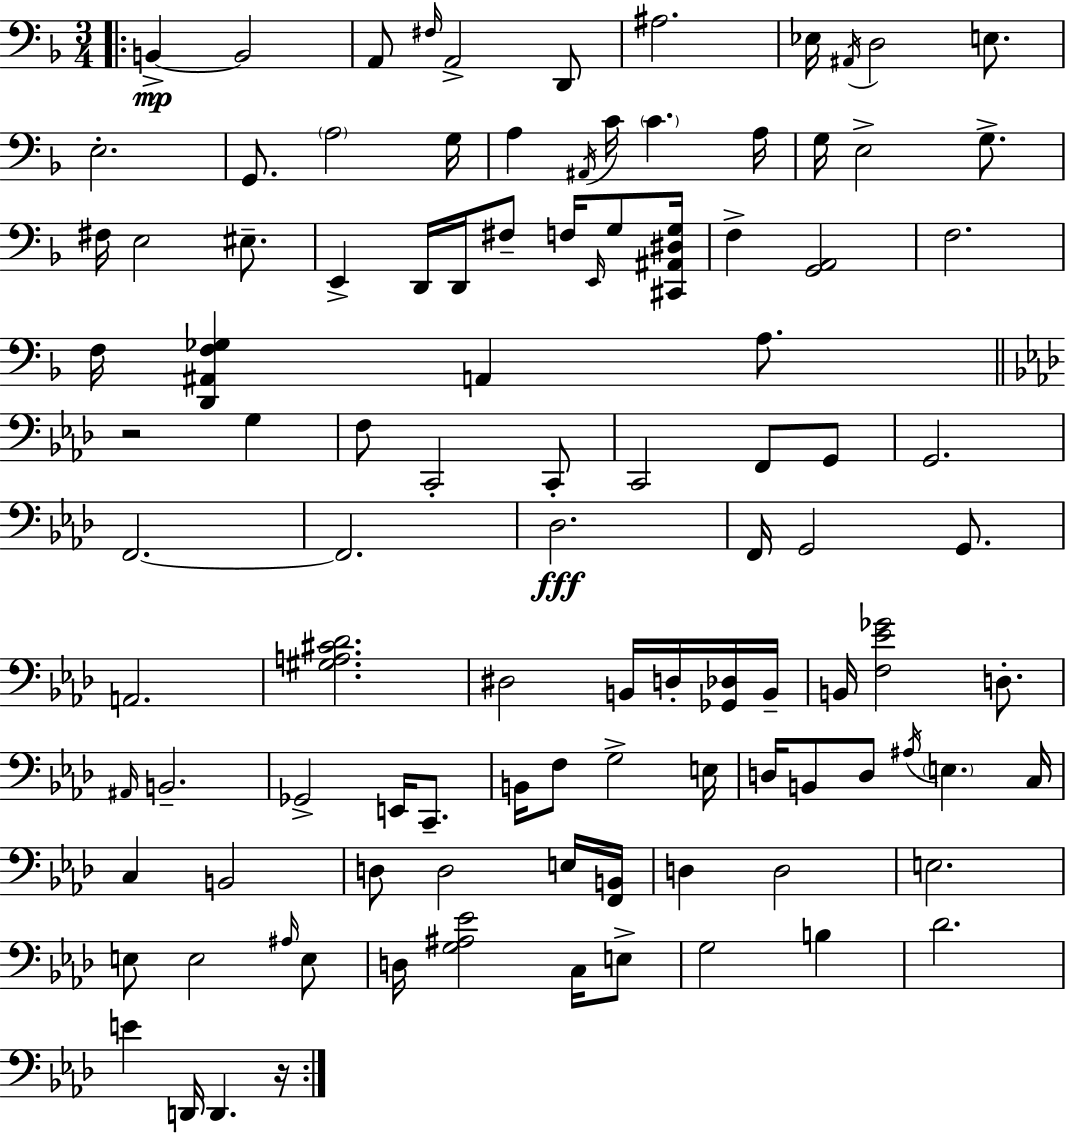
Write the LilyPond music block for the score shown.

{
  \clef bass
  \numericTimeSignature
  \time 3/4
  \key d \minor
  \repeat volta 2 { \bar ".|:" b,4->~\mp b,2 | a,8 \grace { fis16 } a,2-> d,8 | ais2. | ees16 \acciaccatura { ais,16 } d2 e8. | \break e2.-. | g,8. \parenthesize a2 g16 | a4 \acciaccatura { ais,16 } c'16 \parenthesize c'4. a16 | g16 e2-> g8.-> | \break fis16 e2 eis8.-- | e,4-> d,16 d,16 fis8-- f16 \grace { e,16 } g8 <cis, ais, dis g>16 | f4-> <g, a,>2 | f2. | \break f16 <d, ais, f ges>4 a,4 a8. | \bar "||" \break \key aes \major r2 g4 | f8 c,2-. c,8-. | c,2 f,8 g,8 | g,2. | \break f,2.~ | f,2. | des2.\fff | f,16 g,2 g,8. | \break a,2. | <gis a cis' des'>2. | dis2 b,16 d16-. <ges, des>16 b,16-- | b,16 <f ees' ges'>2 d8.-. | \break \grace { ais,16 } b,2.-- | ges,2-> e,16 c,8.-- | b,16 f8 g2-> e16 | d16 b,8 d8 \acciaccatura { ais16 } \parenthesize e4. c16 | \break c4 b,2 | d8 d2 e16 <f, b,>16 | d4 d2 | e2. | \break e8 e2 \grace { ais16 } e8 | d16 <g ais ees'>2 c16 e8-> | g2 b4 | des'2. | \break e'4 d,16 d,4. r16 | }
}